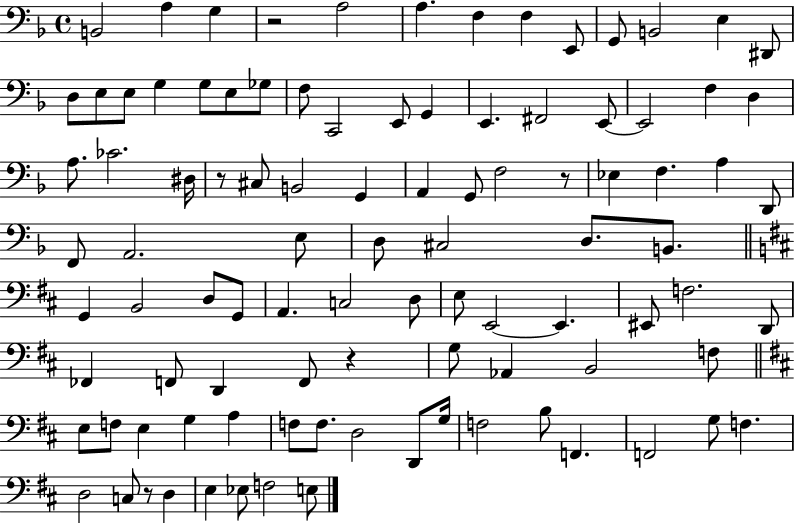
X:1
T:
M:C
L:1/8
K:F clef=bass
=B,,4 A,2 G,2 | z4 A,4 | A,3 F,2 F,2 E,, | G,, =B,,4 E,2 ^D,, |
D, E, E, G,2 G, E, _G, | F, C,,4 E,, G,,2 | E,,3 ^F,,4 E,,- | E,,4 F,2 D,2 |
A,3/2 _C6 ^D,/2 | z ^C, =B,,4 G,,2 | A,,2 G,, F,4 z | _E,2 F,3 A,2 D,, |
F,, A,,6 E, | D, ^C,4 D,3/2 =B,,3/2 ||
K:Bm clef=bass
G,,2 B,,4 D, G,, | A,,3 =C,4 D, | E, E,,4- E,,3 | ^E,, =F,6 D,, |
_F,,2 =F,, D,,2 =F,, z2 | G, _A,,2 B,,4 =F, ||
K:Bm clef=bass
E, =F, E,2 G,2 A,2 | =F, =F,3/2 D,4 D,, G,/2 | =F,4 B, =F,,3 | =F,,4 G, =F,3 |
D,4 =C, z D,2 | E,2 _E, =F,4 =E, |]